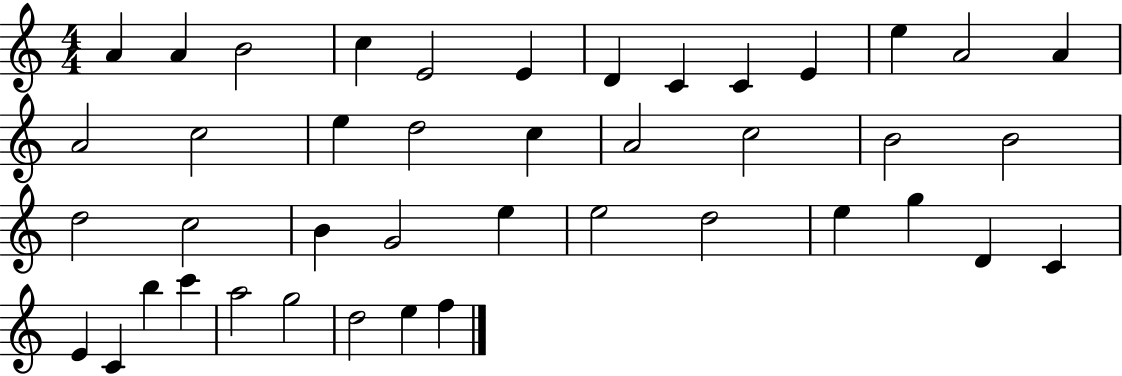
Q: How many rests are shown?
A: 0